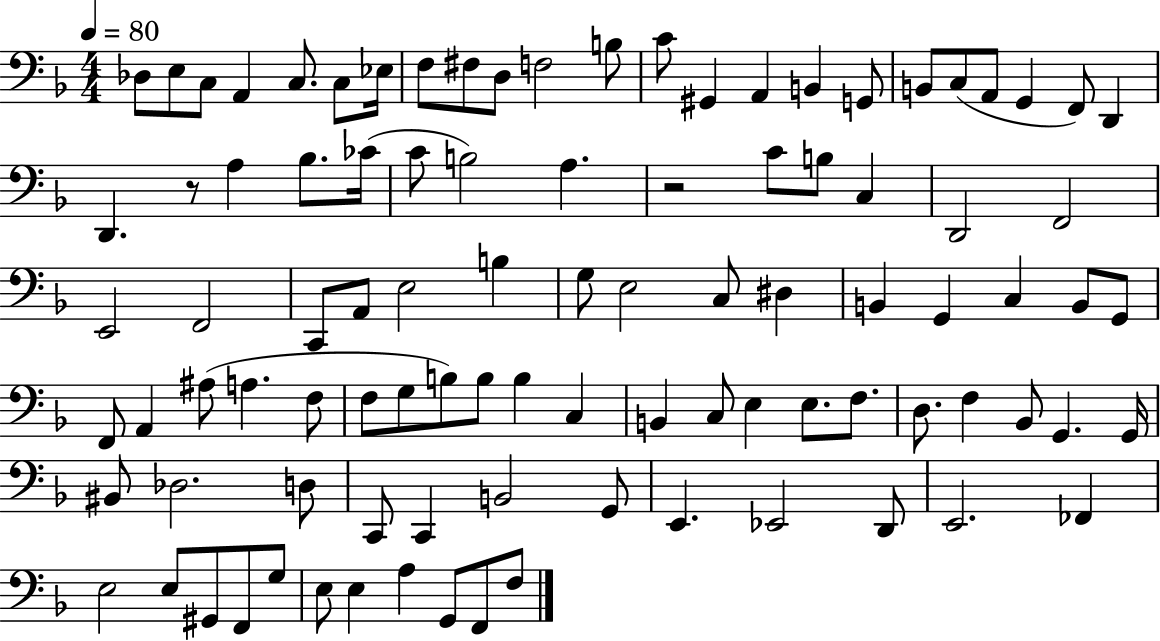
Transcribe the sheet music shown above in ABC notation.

X:1
T:
M:4/4
L:1/8
Q:1/4=80
K:F clef=bass
_D, E, C, A,,2 C,3/2 C, _E,/2 | F, ^F, D, =F,4 =B, | C ^G,,2 A,,2 =B,,2 =G,, | =B,, (C, A,, G,,2 F,,) D,,2 |
D,,3 z A,2 B,3/2 (_C/2 | C =B,4) A,3 | z4 C =B, C,2 | D,,4 F,,4 |
E,,4 F,,4 | C,, A,, E,4 =B,2 | G, E,4 C, ^D,2 | =B,,2 G,,2 C,2 =B,, G,, |
F,, A,,2 (^A, =A,3 F, | F, G, =B,) =B, =B,2 C,2 | =B,,2 C, E,2 E,3/2 F,3/2 | D,3/2 F,2 B,, G,,3 G,,/2 |
^B,, _D,6 =D, | C,, C,,2 =B,,4 G,, | E,,3 _E,,4 D,, | E,,6 _F,,2 |
E,4 E, ^G,, F,, =G, | E, E,2 A,2 G,, F,, F, |]